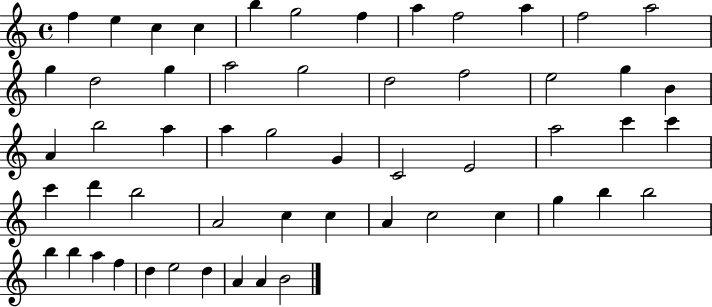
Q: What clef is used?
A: treble